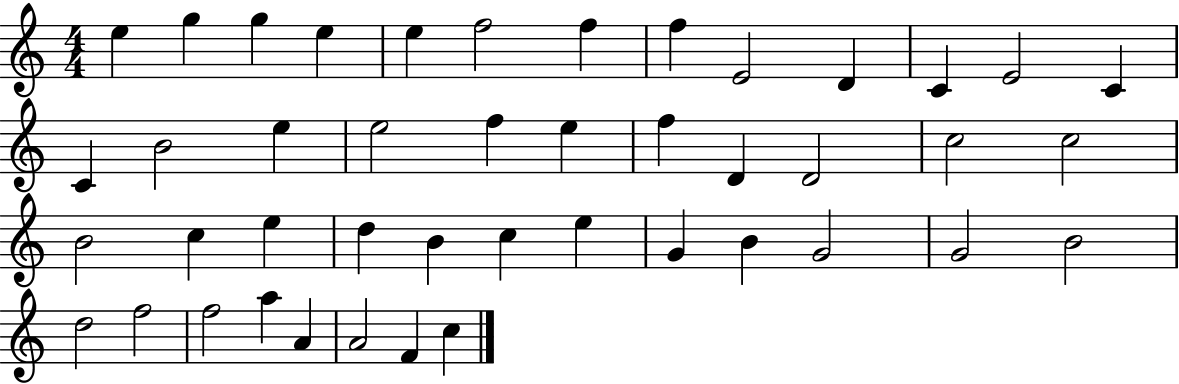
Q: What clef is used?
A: treble